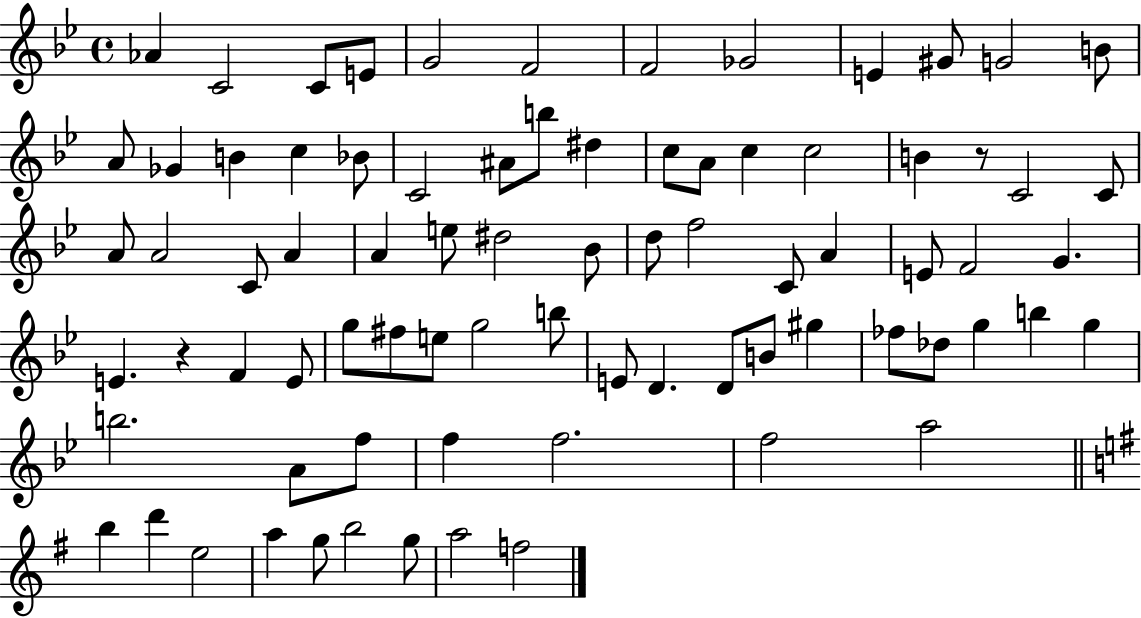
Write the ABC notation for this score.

X:1
T:
M:C
L:1/8
K:Bb
_A2 C4 C =E | G4 F4 | F4 _G4 | =E2 ^G =G4 =B |
A _G2 =B2 c2 _B | C4 ^A =b ^d2 | c A c2 c4 | =B2 z C4 C |
A A4 C A2 | A2 =e ^d4 B | d f4 C A2 | =E F4 G3 |
=E3 z2 F2 =E | g ^f =e g4 =b | =E D3 D =B ^g2 | _f _d g2 =b2 g2 |
=b6 A f | f2 f6 | f4 a4 ||
K:Em
b2 d'2 e4 | a2 g b4 g | a4 =f4 |]